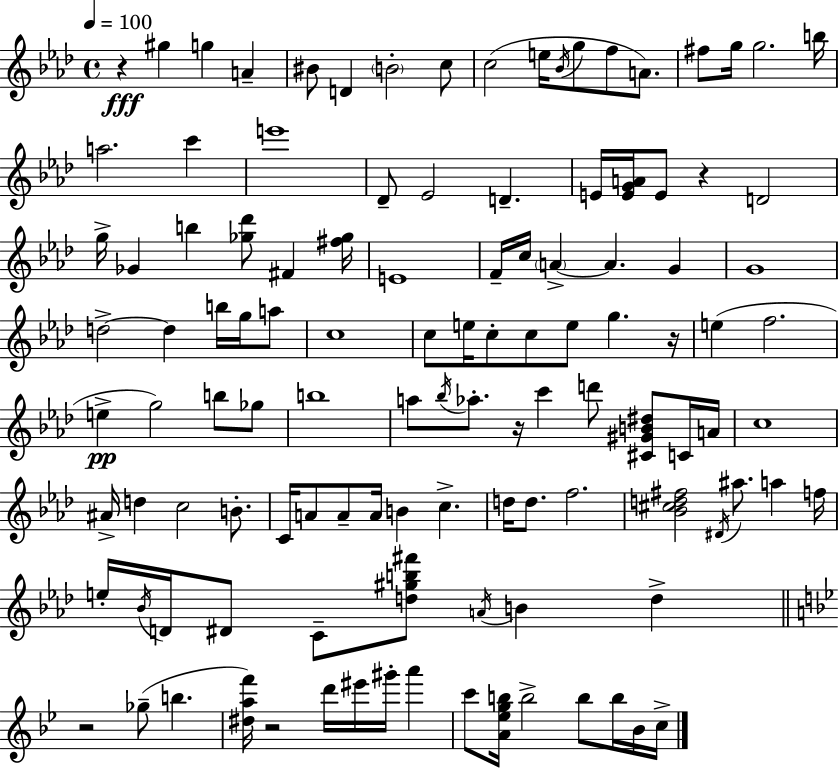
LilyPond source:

{
  \clef treble
  \time 4/4
  \defaultTimeSignature
  \key f \minor
  \tempo 4 = 100
  r4\fff gis''4 g''4 a'4-- | bis'8 d'4 \parenthesize b'2-. c''8 | c''2( e''16 \acciaccatura { bes'16 } g''8 f''8 a'8.) | fis''8 g''16 g''2. b''16 | \break a''2. c'''4 | e'''1 | des'8-- ees'2 d'4.-- | e'16 <e' g' a'>16 e'8 r4 d'2 | \break g''16-> ges'4 b''4 <ges'' des'''>8 fis'4 <fis'' ges''>16 | e'1 | f'16-- c''16 \parenthesize a'4->~ a'4. g'4 | g'1 | \break d''2->~ d''4 b''16 g''16 a''8 | c''1 | c''8 e''16 c''8-. c''8 e''8 g''4. r16 | e''4( f''2. | \break e''4->\pp g''2) b''8 ges''8 | b''1 | a''8 \acciaccatura { bes''16 } aes''8.-. r16 c'''4 d'''8 <cis' gis' b' dis''>8 c'16 a'16 | c''1 | \break ais'16-> d''4 c''2 b'8.-. | c'16 a'8 a'8-- a'16 b'4 c''4.-> | d''16 d''8. f''2. | <bes' cis'' d'' fis''>2 \acciaccatura { dis'16 } ais''8. a''4 f''16 | \break e''16-. \acciaccatura { bes'16 } d'16 dis'8 c'8-- <d'' gis'' b'' fis'''>8 \acciaccatura { a'16 } b'4 d''4-> | \bar "||" \break \key bes \major r2 ges''8--( b''4. | <dis'' a'' f'''>16) r2 d'''16 eis'''16 gis'''16-. a'''4 | c'''8 <a' ees'' g'' b''>16 b''2-> b''8 b''16 bes'16 c''16-> | \bar "|."
}